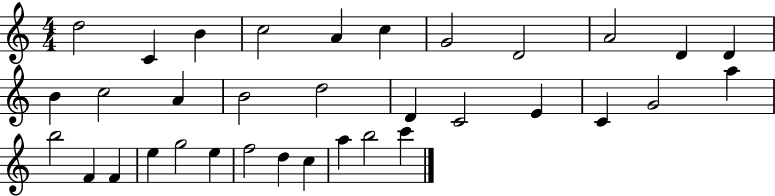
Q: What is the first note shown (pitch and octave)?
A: D5